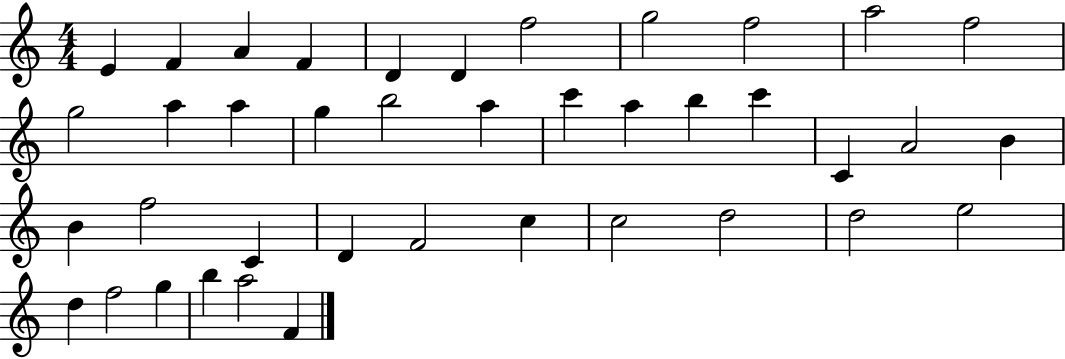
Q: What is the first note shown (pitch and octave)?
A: E4